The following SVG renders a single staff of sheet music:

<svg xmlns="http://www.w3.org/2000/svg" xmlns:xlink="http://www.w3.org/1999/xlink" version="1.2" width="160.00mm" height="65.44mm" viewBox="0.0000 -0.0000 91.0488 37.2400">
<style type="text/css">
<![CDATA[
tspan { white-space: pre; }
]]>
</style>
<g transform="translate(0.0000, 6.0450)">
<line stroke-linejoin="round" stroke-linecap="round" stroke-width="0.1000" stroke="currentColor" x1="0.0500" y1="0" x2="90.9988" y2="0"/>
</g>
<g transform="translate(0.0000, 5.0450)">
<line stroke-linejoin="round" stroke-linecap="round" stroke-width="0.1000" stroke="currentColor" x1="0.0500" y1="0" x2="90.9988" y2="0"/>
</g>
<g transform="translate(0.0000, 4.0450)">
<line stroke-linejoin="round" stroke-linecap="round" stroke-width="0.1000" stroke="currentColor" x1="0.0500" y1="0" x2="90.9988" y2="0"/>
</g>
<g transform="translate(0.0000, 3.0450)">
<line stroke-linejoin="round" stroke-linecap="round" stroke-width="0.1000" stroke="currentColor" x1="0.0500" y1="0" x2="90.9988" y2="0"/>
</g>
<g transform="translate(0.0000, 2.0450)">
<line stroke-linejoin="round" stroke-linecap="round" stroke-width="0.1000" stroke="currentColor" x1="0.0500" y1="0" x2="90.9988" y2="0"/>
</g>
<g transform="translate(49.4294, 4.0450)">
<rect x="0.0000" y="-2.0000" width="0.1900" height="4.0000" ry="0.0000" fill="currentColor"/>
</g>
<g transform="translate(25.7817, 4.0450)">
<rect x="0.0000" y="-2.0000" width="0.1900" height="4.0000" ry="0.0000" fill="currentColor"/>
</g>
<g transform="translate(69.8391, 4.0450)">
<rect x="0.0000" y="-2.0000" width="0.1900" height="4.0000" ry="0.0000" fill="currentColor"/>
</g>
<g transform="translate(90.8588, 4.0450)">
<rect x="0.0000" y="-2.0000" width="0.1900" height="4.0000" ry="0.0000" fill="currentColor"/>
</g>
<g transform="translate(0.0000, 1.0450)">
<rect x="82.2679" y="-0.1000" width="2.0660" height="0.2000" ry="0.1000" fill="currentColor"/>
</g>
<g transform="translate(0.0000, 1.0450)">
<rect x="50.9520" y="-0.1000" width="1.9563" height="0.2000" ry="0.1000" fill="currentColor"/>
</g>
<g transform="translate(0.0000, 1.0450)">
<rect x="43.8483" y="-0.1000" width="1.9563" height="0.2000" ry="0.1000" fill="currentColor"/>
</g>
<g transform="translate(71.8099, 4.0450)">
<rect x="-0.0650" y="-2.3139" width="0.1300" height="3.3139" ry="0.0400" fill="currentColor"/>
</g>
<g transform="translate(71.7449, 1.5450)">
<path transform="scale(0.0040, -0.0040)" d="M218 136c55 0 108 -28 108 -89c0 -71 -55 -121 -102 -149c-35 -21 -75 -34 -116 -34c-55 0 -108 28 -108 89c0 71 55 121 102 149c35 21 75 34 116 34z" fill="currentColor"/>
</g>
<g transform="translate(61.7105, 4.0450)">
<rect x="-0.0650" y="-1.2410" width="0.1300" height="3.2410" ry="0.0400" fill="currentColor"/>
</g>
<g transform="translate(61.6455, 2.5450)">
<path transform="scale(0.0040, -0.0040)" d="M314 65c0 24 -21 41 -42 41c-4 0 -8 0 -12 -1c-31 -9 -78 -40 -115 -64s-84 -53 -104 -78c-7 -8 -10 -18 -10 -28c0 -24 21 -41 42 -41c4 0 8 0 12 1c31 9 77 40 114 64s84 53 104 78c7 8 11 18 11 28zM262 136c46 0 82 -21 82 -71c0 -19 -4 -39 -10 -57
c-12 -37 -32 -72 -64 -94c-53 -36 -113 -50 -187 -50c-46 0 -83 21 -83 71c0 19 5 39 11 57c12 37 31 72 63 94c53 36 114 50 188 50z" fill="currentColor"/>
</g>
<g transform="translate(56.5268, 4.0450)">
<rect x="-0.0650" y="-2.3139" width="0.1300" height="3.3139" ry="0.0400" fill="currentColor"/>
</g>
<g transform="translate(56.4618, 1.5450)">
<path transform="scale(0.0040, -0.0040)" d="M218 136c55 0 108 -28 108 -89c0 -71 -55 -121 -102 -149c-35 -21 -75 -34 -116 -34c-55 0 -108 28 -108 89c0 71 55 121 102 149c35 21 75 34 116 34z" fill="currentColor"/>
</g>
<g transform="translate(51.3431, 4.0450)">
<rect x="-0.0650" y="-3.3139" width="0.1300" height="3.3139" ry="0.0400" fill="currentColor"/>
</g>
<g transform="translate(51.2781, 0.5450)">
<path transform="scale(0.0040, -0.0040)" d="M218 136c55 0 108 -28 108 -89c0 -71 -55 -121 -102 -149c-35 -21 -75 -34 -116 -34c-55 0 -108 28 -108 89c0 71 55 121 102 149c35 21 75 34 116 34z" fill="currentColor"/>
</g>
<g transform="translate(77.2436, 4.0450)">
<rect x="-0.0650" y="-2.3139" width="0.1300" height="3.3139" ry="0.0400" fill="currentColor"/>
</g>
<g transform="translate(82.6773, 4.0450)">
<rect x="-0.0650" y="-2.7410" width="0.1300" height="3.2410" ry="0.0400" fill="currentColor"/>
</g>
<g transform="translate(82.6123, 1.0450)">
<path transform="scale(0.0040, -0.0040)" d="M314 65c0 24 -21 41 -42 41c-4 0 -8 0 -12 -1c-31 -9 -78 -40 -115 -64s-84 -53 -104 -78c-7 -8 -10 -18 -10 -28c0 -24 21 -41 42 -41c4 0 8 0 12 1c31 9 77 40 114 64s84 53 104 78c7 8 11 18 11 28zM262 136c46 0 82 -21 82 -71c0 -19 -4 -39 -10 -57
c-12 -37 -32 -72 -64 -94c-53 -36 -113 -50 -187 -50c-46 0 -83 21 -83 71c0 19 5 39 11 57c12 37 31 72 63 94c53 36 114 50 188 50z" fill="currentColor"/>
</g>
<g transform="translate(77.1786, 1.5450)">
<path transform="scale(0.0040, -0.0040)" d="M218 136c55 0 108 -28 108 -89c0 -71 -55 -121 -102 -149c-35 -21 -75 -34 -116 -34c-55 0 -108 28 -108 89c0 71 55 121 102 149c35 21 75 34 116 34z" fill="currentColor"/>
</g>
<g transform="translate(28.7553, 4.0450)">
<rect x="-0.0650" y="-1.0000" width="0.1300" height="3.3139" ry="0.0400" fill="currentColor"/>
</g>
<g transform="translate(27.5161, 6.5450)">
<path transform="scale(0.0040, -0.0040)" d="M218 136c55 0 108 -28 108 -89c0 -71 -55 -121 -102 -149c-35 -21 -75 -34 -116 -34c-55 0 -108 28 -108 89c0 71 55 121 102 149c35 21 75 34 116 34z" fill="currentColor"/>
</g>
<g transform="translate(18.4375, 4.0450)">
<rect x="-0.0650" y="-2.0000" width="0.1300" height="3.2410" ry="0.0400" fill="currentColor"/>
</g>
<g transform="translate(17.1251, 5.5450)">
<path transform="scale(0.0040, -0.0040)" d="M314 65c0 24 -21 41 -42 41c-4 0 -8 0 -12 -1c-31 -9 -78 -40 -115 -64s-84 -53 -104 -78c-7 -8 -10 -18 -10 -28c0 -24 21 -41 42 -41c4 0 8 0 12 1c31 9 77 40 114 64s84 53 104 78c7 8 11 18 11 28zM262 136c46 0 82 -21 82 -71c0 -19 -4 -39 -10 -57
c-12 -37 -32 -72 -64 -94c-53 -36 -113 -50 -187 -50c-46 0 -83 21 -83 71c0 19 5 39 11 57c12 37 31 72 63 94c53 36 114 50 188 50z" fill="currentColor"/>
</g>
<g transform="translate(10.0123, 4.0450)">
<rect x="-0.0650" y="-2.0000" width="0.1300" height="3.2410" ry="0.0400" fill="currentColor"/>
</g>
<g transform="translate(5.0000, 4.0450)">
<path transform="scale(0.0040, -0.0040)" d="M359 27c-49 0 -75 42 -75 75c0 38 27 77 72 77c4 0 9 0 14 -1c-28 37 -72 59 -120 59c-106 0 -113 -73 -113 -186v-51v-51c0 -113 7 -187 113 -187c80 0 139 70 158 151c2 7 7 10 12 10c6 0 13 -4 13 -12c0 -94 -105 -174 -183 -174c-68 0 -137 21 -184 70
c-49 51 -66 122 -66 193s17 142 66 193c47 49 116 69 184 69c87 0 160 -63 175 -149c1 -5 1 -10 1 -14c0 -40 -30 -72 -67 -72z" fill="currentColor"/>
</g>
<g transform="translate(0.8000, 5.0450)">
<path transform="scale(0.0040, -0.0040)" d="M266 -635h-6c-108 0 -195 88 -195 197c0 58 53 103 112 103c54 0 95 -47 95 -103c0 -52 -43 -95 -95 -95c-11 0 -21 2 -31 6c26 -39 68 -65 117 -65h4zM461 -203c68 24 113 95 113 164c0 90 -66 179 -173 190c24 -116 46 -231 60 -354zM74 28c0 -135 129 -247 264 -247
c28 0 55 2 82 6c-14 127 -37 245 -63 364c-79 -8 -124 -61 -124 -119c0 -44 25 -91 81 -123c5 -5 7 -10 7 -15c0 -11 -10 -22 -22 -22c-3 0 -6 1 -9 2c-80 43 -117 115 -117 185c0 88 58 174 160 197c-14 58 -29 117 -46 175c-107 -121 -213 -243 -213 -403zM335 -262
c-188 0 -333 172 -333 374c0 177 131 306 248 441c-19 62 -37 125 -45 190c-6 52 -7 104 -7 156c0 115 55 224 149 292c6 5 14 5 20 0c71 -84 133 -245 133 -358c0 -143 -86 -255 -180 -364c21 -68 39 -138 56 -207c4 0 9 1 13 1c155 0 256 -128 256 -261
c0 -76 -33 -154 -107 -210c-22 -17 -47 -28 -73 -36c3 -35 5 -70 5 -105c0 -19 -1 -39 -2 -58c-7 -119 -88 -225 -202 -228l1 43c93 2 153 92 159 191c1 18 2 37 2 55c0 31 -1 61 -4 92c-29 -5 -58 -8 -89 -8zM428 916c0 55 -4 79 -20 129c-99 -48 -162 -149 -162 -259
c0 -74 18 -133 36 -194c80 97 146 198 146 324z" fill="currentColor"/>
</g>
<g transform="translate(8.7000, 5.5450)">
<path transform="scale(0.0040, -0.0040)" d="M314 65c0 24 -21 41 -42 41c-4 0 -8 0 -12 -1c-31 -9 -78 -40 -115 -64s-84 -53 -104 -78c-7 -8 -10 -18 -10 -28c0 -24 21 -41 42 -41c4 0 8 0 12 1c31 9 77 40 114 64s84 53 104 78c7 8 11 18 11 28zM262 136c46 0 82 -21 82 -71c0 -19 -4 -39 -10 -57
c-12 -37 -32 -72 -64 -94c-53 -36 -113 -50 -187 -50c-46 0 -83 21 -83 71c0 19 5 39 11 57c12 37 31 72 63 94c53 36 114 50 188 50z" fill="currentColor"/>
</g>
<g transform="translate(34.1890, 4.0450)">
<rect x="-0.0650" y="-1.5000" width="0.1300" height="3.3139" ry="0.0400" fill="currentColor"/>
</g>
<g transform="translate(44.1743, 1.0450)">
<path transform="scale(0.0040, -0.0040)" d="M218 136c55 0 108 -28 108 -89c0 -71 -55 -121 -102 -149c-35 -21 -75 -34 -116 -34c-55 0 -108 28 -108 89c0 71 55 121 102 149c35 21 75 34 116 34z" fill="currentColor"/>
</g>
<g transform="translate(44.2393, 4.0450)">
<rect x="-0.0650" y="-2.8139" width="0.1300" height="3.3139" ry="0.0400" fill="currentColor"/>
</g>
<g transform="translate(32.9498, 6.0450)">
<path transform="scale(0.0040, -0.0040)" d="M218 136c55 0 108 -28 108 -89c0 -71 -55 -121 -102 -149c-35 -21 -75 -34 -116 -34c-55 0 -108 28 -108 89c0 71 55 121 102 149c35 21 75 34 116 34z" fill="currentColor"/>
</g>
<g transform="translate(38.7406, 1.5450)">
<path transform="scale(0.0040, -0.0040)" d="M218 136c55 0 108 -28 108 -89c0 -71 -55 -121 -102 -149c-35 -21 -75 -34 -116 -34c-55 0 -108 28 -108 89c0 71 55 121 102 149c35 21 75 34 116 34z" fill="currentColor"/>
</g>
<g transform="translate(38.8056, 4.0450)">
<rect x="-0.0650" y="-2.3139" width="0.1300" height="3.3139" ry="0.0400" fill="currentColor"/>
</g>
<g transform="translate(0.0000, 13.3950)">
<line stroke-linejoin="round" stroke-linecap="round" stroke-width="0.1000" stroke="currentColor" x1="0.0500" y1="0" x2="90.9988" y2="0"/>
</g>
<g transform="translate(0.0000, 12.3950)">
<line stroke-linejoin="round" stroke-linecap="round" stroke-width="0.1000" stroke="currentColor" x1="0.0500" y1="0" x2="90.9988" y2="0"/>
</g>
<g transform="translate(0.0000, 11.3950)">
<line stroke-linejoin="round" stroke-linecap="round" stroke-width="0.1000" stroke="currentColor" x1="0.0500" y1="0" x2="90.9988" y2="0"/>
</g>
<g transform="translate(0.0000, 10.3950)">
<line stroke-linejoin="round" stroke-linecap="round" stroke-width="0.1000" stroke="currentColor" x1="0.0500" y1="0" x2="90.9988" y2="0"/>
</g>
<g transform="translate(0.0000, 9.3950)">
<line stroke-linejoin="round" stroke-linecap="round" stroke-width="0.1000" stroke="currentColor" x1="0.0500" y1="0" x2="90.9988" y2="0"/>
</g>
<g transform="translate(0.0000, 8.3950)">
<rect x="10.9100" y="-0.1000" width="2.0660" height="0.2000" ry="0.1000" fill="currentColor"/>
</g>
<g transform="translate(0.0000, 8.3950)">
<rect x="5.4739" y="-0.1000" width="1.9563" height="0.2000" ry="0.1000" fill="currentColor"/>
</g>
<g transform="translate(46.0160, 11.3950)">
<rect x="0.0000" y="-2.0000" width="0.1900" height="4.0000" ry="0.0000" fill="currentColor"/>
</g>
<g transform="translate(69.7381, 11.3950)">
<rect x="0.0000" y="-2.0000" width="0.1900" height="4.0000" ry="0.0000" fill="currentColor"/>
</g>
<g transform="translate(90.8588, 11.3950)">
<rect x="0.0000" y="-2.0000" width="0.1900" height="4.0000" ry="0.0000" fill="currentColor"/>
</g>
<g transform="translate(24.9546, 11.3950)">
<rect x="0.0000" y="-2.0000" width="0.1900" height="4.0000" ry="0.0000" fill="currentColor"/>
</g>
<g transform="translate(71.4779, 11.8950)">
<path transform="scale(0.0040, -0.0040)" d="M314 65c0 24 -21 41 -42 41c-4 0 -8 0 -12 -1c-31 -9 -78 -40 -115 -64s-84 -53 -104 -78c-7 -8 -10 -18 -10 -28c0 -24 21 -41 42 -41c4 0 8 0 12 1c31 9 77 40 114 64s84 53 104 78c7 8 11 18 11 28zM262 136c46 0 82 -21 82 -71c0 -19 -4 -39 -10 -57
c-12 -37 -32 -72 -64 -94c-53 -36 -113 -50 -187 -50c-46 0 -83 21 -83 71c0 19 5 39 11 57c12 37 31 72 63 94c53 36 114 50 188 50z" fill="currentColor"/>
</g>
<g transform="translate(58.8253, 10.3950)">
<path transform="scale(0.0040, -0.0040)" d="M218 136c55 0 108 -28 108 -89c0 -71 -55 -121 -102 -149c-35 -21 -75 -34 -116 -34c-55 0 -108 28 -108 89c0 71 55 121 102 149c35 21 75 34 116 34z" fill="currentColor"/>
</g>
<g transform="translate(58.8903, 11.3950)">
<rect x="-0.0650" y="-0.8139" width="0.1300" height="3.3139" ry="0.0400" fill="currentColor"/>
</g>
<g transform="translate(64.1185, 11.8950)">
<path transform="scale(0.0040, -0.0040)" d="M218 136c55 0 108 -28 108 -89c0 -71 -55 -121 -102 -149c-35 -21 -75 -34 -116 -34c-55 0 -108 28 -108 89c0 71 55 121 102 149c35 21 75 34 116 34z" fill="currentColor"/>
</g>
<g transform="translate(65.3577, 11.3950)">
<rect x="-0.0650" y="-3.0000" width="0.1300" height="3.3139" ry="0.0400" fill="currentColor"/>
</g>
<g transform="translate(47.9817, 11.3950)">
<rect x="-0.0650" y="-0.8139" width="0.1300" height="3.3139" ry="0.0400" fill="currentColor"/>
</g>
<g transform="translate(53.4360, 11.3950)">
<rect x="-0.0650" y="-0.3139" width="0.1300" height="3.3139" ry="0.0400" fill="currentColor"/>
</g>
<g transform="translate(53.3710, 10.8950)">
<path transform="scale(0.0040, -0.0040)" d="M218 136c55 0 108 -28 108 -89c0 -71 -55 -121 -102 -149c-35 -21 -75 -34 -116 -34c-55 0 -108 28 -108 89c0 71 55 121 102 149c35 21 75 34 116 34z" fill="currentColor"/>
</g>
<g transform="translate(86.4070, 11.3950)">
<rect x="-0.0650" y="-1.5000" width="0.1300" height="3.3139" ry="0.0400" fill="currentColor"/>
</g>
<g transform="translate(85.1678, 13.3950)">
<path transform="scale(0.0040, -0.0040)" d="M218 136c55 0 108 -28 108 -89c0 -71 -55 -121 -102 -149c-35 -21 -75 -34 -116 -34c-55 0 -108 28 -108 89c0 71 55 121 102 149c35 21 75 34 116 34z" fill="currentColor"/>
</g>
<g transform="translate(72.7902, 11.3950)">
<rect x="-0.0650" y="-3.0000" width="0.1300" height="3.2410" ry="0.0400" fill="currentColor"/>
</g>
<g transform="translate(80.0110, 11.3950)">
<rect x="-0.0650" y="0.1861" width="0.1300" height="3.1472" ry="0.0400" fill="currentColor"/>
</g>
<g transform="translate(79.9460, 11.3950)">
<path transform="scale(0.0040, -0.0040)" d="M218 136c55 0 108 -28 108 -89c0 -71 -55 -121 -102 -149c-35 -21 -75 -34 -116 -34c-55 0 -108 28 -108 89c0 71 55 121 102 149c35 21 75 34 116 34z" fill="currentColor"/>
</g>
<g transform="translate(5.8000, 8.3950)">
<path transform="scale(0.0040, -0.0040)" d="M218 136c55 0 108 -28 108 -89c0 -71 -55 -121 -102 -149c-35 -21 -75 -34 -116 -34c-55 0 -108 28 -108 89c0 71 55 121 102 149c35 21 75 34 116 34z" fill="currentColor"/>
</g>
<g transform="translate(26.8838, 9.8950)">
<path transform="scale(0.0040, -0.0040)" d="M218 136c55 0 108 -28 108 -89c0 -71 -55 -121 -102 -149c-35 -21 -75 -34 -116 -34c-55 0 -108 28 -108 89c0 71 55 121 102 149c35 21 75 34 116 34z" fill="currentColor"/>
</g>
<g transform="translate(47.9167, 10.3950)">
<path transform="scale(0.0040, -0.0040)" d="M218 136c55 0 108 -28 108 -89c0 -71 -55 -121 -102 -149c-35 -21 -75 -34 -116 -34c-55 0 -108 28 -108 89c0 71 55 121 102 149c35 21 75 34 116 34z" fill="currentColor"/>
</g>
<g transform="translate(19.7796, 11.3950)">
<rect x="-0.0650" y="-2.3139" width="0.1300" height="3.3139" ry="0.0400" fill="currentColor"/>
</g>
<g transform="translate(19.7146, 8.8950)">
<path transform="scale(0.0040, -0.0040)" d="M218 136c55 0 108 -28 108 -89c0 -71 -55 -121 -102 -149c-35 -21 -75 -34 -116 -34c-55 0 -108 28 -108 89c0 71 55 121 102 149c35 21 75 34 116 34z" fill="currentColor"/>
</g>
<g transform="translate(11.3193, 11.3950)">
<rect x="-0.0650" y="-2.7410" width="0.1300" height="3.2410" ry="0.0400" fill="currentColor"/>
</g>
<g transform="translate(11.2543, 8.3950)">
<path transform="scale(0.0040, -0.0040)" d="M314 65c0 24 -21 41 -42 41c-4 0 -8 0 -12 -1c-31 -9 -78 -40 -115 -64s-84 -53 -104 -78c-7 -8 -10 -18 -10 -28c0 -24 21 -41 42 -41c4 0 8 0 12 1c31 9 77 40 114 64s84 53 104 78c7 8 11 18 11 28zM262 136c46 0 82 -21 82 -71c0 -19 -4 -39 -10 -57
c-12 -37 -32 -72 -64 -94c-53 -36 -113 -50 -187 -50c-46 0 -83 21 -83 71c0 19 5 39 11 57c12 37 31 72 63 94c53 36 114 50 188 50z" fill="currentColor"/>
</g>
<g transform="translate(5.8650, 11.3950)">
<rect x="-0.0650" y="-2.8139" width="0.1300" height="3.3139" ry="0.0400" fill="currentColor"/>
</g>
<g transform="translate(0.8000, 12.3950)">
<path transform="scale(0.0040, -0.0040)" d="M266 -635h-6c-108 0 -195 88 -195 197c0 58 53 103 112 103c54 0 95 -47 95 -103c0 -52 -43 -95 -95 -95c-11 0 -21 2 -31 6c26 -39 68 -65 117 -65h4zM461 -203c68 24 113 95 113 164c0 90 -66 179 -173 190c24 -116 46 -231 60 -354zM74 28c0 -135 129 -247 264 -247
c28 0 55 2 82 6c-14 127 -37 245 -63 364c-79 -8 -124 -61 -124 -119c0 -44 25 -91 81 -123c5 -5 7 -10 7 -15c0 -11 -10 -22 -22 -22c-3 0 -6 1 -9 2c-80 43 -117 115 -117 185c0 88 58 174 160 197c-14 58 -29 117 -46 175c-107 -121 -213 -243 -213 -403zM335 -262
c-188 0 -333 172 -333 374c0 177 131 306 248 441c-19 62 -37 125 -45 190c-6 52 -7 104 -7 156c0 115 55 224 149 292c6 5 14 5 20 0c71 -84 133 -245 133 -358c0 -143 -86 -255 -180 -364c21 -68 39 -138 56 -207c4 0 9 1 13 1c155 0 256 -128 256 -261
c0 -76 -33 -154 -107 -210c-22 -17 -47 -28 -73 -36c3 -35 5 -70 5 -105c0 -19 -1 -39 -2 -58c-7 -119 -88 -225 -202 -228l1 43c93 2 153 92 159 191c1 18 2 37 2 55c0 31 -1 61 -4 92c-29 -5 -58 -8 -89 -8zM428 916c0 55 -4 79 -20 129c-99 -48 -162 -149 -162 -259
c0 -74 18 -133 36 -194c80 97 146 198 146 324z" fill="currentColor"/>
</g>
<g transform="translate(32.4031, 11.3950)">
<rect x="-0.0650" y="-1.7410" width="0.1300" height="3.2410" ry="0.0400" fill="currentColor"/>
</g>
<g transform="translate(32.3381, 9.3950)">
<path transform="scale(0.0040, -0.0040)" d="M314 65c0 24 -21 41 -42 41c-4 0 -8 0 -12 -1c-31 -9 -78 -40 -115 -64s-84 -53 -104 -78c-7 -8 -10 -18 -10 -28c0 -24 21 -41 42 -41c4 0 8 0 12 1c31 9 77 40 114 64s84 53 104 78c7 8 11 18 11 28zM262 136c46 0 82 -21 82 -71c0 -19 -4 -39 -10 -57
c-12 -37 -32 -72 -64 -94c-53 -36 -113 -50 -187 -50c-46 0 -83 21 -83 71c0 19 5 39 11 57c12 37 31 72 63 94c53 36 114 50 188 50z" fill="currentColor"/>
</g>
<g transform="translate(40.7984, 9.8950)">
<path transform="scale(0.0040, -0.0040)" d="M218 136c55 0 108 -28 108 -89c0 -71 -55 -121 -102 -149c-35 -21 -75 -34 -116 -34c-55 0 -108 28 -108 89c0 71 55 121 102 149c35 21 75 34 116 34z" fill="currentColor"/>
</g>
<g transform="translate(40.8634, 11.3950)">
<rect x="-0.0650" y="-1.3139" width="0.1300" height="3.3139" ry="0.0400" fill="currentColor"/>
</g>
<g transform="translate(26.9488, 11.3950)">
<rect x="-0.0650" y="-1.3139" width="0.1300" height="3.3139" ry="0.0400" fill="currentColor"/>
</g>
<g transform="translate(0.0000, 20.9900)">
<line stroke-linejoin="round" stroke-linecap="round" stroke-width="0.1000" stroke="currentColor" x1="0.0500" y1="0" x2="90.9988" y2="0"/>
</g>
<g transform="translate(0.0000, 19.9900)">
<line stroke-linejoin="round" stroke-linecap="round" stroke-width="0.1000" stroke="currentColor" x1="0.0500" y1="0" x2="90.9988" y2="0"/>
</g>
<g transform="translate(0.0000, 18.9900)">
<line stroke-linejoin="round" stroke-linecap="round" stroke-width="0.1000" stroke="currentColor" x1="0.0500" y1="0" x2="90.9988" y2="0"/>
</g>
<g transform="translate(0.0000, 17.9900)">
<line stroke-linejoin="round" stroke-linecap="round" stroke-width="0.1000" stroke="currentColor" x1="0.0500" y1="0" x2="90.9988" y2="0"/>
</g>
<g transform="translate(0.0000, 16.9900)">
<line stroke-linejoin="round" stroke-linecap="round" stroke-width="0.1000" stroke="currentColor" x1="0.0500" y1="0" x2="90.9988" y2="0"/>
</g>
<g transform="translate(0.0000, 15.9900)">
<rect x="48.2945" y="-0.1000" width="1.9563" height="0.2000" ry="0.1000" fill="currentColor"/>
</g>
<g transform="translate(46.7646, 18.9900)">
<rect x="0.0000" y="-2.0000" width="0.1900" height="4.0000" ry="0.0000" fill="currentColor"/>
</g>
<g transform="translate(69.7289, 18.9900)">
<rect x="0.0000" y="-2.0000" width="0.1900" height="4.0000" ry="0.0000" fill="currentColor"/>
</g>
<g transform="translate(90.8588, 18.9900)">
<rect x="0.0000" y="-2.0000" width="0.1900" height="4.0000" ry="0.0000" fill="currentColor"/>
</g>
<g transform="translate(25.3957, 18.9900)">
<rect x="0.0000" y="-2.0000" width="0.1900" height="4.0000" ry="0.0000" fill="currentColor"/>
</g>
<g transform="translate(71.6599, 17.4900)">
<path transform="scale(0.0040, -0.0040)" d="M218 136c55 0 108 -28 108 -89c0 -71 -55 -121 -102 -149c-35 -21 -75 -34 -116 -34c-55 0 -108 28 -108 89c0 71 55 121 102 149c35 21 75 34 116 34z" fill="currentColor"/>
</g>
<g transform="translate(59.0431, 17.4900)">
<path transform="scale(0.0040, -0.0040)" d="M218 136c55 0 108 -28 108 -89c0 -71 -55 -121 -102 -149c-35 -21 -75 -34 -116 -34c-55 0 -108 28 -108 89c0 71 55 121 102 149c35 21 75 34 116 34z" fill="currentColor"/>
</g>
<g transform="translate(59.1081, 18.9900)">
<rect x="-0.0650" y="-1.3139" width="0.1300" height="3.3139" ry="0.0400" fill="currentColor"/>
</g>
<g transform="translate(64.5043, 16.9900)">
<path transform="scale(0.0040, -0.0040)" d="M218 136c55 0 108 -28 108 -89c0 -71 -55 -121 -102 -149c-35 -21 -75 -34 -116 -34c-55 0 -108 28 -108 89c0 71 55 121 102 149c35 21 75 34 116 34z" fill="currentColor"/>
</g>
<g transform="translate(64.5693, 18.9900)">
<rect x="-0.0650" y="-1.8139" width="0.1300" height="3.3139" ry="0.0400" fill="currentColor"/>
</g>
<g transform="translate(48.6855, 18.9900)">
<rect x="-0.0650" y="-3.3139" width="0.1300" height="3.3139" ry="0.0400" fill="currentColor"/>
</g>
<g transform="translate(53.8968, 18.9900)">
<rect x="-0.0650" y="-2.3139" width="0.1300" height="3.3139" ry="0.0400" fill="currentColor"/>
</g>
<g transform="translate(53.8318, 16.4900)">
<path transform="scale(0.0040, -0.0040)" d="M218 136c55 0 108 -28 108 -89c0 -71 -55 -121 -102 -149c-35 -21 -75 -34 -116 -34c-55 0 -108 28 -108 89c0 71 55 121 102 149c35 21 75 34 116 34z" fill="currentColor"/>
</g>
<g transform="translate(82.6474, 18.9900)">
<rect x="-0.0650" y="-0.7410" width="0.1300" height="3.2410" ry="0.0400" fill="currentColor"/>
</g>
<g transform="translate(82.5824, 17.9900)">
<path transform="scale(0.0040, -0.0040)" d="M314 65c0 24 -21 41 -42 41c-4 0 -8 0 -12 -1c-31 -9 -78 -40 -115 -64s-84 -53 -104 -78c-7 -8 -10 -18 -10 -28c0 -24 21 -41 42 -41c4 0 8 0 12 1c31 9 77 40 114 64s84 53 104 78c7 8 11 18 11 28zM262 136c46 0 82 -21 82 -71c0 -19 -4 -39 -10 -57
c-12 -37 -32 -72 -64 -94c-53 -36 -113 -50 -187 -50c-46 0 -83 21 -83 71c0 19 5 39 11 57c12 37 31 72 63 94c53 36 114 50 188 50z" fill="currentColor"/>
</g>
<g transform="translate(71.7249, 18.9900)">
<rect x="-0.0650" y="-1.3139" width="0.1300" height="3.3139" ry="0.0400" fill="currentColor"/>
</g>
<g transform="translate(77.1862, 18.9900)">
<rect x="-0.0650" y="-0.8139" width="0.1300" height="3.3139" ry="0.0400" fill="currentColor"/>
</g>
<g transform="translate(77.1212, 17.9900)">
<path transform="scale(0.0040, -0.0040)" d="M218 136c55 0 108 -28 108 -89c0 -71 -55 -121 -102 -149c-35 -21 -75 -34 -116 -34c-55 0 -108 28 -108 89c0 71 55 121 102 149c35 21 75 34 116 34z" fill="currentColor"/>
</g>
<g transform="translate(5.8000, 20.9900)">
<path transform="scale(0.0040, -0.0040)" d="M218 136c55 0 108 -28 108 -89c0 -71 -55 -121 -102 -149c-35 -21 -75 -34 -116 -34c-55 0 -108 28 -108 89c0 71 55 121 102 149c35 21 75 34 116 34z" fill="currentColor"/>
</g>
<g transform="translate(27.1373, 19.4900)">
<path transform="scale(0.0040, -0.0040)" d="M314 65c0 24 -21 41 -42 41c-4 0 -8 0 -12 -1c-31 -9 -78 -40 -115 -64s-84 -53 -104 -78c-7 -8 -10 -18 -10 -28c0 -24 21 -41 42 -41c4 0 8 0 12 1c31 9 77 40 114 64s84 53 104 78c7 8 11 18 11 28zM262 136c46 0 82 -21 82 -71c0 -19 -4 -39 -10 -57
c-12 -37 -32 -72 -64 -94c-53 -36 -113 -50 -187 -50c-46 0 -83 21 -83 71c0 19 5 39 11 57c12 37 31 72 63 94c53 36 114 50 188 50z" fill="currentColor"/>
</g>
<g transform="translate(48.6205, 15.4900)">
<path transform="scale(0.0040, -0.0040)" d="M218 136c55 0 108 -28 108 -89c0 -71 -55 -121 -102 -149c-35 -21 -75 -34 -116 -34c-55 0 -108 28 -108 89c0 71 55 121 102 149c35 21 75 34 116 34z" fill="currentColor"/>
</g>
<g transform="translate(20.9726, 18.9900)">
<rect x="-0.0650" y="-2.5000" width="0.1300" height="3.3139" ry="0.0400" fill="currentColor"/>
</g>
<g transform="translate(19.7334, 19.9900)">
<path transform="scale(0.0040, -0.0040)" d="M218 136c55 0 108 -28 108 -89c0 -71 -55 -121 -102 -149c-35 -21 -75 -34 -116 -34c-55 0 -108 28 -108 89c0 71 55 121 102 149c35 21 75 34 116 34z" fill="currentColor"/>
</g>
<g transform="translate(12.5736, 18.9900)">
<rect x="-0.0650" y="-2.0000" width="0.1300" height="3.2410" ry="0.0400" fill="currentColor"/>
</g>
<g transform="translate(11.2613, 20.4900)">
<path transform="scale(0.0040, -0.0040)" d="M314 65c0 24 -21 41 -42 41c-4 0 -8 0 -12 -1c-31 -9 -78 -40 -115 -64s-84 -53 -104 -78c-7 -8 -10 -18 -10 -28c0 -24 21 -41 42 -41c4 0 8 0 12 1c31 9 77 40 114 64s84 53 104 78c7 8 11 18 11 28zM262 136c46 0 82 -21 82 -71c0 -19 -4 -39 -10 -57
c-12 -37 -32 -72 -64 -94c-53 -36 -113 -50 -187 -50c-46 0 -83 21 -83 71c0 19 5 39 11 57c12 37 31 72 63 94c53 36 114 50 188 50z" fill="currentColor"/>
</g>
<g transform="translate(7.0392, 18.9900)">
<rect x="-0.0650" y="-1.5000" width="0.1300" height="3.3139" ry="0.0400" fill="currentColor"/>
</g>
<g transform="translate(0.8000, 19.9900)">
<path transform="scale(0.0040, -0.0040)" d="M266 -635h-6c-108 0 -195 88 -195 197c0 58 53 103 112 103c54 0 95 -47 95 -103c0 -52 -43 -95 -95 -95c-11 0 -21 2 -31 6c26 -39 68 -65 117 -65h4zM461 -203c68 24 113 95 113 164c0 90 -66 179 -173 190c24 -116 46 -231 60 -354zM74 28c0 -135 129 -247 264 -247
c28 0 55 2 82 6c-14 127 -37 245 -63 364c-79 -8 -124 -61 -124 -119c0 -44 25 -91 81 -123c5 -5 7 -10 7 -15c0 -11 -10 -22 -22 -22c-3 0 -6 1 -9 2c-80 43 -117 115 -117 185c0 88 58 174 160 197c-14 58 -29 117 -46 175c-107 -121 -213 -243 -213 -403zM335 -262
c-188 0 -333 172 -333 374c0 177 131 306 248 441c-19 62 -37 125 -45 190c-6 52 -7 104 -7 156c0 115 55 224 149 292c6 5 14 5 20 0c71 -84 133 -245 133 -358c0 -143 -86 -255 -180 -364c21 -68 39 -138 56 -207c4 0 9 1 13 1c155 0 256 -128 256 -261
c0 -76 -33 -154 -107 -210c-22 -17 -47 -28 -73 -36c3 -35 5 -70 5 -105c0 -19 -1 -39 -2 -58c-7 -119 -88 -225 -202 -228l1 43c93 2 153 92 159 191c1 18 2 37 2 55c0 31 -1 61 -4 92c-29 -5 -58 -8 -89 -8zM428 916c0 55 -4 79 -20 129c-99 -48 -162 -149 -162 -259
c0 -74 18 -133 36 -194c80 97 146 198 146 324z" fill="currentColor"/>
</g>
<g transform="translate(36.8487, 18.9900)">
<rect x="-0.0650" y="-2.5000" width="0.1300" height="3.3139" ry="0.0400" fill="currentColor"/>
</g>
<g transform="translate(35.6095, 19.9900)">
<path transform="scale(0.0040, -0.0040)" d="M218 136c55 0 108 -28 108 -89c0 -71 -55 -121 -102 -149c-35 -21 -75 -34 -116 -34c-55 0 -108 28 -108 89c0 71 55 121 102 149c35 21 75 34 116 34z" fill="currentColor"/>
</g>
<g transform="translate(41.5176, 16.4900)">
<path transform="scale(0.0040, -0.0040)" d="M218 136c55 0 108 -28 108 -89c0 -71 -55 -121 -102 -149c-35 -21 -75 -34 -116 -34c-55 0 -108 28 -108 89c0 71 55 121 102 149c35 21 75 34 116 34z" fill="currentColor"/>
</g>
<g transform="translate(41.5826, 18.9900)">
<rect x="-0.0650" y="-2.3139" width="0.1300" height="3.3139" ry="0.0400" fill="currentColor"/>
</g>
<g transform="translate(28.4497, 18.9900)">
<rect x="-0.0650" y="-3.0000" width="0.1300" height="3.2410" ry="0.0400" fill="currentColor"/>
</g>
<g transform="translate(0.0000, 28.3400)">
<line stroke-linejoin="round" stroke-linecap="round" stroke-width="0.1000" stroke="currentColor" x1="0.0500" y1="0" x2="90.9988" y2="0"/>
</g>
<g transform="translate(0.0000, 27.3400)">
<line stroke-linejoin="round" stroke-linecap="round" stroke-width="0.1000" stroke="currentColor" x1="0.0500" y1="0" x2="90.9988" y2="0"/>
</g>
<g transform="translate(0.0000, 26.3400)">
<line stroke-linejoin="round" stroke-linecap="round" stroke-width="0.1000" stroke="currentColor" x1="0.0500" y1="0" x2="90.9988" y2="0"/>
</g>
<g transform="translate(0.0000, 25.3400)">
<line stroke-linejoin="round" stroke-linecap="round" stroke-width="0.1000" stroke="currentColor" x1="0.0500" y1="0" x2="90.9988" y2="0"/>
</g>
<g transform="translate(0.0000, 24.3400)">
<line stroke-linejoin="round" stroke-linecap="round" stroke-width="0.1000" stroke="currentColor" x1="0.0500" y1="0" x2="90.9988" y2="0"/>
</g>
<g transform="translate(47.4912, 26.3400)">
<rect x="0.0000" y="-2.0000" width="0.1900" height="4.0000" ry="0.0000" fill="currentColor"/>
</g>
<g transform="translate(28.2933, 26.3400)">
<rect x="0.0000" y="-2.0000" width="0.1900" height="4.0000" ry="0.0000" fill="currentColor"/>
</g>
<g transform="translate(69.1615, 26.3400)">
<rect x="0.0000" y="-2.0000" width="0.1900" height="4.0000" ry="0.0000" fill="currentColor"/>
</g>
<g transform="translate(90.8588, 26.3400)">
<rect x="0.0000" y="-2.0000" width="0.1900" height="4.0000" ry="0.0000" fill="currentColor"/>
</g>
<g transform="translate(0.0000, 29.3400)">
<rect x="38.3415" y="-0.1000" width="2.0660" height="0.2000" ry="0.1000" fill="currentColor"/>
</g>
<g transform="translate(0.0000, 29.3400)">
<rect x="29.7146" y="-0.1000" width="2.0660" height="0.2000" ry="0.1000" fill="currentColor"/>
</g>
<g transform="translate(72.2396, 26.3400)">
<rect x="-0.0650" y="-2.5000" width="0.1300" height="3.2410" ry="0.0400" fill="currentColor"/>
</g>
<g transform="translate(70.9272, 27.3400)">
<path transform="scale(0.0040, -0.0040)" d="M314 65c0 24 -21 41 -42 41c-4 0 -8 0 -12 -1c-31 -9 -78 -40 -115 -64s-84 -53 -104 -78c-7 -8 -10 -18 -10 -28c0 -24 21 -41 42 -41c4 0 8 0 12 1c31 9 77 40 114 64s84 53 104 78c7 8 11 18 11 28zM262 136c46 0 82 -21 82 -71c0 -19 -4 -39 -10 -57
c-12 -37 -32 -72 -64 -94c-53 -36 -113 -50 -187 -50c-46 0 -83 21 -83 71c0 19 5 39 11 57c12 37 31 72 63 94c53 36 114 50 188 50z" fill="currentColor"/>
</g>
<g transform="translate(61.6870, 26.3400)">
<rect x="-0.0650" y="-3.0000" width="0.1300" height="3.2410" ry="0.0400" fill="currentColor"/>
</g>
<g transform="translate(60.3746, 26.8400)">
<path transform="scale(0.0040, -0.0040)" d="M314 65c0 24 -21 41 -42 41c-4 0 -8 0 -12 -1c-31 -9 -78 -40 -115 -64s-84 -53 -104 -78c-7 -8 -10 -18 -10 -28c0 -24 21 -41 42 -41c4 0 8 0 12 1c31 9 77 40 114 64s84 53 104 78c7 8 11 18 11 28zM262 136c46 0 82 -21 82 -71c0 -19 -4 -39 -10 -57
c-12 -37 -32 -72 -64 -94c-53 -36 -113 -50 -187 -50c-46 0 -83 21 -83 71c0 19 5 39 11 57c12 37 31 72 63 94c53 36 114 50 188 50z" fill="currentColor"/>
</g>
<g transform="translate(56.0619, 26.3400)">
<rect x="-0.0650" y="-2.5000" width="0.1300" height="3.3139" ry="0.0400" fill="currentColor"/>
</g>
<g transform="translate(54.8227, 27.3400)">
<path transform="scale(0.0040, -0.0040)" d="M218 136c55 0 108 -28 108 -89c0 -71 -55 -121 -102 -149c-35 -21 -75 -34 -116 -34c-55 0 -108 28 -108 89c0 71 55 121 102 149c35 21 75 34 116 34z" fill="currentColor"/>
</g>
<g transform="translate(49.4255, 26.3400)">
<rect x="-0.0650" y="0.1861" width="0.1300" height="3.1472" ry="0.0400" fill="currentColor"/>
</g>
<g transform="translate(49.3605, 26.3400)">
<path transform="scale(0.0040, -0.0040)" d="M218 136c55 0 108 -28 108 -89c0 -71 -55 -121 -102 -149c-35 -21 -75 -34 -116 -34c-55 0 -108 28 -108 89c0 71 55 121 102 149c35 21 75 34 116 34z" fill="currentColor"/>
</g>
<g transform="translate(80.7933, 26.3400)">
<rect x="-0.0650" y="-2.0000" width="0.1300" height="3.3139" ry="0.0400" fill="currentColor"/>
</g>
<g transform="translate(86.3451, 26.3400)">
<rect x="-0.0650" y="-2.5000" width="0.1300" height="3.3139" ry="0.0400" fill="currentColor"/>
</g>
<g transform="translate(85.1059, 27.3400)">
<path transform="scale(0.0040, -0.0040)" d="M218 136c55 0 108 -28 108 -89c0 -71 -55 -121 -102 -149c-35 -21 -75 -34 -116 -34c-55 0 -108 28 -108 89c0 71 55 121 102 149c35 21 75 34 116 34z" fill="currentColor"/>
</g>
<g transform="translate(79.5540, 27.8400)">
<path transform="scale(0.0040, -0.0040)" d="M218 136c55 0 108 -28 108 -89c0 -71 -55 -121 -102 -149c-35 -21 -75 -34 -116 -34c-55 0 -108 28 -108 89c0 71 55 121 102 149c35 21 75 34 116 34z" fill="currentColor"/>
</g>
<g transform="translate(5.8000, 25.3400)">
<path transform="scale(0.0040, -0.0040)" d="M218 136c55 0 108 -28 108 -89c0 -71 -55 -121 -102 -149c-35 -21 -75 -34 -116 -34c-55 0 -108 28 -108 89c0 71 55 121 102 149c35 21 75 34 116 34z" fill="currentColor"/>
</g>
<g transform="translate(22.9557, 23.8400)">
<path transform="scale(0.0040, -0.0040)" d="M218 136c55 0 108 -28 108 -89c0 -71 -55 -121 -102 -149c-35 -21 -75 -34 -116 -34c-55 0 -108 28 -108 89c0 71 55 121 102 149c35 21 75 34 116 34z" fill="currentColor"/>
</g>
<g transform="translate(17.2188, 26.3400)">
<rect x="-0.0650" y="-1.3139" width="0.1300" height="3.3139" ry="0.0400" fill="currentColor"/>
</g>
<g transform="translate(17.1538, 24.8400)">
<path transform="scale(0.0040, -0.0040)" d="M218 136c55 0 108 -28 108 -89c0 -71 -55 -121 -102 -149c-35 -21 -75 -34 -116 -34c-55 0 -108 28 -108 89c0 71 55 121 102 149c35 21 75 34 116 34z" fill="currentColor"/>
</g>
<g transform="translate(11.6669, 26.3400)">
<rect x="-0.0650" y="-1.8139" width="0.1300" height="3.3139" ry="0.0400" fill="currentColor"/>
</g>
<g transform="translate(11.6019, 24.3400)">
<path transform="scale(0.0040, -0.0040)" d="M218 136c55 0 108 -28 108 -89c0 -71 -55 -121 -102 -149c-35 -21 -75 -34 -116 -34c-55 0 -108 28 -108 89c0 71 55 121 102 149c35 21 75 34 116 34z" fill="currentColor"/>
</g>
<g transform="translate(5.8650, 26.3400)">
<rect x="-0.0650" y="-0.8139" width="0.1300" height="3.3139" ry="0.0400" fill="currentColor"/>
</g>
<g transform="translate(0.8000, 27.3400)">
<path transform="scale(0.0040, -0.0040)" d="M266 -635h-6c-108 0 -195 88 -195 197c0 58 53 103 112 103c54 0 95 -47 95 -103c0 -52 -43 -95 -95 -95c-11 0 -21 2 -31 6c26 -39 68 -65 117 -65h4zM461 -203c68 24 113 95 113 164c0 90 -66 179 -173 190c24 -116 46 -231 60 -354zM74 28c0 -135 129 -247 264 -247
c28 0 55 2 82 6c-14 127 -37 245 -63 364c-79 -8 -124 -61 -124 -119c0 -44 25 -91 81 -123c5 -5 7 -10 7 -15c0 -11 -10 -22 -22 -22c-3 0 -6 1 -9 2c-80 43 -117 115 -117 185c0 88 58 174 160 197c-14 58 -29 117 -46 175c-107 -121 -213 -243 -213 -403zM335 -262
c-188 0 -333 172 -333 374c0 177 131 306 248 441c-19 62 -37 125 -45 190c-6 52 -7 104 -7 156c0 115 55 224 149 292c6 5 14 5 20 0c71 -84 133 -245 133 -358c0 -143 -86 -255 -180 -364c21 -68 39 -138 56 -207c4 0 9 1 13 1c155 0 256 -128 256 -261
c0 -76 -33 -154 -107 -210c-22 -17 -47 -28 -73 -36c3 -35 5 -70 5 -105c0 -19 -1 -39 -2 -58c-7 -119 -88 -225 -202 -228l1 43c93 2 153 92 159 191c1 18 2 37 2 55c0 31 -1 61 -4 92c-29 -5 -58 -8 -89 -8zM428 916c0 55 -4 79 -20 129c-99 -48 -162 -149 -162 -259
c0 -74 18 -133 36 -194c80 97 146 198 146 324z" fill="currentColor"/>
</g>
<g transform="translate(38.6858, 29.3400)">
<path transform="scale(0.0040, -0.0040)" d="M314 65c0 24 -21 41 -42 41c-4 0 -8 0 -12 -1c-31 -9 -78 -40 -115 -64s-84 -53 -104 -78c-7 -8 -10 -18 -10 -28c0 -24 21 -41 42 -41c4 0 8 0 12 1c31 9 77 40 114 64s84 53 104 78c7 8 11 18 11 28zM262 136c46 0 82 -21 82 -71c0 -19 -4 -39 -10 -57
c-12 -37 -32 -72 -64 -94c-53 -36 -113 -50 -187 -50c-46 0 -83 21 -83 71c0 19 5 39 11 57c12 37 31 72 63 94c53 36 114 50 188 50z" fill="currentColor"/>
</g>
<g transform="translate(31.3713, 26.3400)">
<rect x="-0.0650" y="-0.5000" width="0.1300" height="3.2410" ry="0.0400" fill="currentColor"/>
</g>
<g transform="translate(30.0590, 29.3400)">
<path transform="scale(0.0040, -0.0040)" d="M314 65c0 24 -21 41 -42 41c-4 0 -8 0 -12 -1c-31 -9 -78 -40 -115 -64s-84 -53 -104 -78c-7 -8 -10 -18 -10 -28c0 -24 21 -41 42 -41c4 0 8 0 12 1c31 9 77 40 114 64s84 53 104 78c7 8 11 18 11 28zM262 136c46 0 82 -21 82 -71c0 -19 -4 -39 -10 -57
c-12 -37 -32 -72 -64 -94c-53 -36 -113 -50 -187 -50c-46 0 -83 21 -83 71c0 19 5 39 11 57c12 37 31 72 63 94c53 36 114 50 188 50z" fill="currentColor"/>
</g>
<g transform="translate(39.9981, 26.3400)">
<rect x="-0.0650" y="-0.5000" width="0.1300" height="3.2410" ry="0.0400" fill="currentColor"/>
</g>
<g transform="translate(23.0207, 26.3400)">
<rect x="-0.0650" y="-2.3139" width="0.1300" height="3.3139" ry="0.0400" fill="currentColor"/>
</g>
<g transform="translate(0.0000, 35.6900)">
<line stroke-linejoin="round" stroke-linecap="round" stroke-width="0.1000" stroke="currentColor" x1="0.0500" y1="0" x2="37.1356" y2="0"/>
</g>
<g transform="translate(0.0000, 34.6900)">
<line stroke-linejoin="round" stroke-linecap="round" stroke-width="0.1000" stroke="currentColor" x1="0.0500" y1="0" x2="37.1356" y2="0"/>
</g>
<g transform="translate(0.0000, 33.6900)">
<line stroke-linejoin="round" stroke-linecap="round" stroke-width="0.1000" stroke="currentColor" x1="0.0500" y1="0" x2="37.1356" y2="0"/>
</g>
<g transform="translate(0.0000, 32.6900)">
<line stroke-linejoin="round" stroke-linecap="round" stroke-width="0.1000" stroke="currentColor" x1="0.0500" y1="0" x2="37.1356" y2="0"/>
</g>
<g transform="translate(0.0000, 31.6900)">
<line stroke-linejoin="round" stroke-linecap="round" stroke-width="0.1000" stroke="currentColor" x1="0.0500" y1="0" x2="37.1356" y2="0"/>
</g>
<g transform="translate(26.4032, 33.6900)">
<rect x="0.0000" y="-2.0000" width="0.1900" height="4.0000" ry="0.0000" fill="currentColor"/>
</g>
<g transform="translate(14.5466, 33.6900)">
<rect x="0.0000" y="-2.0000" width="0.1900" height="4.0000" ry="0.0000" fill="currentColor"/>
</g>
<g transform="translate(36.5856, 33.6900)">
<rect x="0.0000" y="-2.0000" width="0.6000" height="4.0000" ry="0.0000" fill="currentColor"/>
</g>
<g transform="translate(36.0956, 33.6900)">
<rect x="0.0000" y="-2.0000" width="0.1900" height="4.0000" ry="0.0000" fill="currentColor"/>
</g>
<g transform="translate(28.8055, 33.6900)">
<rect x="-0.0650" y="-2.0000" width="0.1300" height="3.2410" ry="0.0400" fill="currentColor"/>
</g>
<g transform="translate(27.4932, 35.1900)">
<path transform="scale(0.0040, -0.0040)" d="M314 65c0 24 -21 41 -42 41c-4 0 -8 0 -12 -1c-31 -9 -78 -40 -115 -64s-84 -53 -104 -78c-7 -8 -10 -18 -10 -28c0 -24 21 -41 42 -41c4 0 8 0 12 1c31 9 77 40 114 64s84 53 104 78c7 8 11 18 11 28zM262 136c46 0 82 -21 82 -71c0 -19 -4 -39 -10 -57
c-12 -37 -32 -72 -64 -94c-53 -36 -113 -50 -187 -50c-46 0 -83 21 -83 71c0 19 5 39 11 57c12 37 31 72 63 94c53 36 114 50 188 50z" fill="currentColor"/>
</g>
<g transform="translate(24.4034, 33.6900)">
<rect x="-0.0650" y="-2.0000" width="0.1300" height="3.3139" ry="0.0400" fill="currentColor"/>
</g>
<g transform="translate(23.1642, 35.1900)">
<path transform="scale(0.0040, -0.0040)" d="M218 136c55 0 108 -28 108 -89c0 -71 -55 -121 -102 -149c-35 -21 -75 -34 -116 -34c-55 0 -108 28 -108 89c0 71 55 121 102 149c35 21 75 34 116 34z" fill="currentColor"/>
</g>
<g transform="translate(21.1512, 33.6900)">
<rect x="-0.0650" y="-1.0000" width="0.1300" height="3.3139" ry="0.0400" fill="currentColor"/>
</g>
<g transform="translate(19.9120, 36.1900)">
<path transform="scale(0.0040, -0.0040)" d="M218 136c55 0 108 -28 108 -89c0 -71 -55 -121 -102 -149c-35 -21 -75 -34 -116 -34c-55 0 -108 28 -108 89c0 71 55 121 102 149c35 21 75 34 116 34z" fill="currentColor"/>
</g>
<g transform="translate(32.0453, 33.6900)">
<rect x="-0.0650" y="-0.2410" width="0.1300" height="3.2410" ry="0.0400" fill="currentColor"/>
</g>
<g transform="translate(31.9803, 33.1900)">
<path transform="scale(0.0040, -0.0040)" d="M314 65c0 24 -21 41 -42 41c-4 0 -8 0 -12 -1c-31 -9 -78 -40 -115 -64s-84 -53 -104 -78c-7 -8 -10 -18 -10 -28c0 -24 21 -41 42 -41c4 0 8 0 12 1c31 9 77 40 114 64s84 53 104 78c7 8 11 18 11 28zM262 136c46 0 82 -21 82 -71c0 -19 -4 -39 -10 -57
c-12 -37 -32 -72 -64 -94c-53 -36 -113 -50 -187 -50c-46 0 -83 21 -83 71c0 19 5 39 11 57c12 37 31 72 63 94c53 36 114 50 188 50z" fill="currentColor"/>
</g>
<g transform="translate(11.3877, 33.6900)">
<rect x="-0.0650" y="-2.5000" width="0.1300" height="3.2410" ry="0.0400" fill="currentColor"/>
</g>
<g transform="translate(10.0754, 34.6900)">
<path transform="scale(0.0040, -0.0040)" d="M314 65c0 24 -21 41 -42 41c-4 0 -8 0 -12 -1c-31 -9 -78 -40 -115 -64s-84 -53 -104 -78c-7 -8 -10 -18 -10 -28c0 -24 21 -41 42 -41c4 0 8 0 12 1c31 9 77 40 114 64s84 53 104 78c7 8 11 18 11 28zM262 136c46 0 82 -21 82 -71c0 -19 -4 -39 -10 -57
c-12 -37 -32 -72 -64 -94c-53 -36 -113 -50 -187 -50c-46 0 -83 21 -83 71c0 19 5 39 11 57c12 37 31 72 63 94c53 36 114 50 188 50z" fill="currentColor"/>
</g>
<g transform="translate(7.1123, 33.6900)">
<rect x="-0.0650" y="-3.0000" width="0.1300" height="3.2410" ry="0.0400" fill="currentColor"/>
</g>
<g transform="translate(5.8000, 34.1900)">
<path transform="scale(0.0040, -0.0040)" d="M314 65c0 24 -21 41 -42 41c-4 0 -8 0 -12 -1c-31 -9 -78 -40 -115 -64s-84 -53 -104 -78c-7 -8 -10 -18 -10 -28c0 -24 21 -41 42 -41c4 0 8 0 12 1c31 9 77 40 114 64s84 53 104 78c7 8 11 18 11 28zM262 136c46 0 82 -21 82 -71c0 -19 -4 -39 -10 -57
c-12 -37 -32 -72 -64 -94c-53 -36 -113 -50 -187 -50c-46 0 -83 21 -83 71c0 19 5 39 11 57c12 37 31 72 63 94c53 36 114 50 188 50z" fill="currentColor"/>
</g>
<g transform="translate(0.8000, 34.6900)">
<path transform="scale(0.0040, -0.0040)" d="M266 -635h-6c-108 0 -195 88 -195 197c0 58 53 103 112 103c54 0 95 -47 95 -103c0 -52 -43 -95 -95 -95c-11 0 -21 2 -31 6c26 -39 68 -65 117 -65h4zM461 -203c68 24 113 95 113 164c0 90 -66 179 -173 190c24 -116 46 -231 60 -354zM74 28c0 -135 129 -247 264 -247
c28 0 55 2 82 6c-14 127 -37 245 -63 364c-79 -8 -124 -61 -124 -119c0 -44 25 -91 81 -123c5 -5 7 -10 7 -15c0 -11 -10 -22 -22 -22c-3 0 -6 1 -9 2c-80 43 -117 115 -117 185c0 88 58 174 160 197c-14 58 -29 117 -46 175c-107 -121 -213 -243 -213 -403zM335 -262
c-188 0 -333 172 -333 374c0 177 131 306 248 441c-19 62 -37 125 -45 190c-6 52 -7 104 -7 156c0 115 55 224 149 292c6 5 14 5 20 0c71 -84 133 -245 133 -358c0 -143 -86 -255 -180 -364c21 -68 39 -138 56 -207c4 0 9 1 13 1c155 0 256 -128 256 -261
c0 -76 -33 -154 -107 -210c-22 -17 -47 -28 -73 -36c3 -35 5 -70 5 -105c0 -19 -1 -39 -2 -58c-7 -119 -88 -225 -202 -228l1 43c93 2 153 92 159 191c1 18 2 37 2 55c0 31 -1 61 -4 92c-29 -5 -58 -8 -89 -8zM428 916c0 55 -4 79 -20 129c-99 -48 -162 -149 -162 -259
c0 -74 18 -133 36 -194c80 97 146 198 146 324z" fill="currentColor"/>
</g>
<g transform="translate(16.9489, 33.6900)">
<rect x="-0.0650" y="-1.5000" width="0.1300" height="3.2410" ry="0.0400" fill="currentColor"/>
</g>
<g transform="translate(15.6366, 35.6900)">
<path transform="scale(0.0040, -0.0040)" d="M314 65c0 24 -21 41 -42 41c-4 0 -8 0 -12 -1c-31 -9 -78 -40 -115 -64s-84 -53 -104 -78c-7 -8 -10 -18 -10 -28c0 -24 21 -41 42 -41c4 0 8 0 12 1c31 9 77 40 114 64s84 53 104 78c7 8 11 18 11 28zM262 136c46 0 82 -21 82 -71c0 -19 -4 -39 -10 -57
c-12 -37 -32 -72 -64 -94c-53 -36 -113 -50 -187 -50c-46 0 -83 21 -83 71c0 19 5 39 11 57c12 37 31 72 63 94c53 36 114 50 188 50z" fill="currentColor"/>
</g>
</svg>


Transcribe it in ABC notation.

X:1
T:
M:C
L:1/8
K:C
F4 F4 | D2 E2 g2 a2 | b2 g2 e4 | g2 g2 a4 |
a2 a4 g2 | e2 f4 e2 | d2 c2 d2 A2 | A4 B2 E2 |
E2 F4 G2 | A4 G2 g2 | b2 g2 e2 f2 | e2 d2 d4 |
d2 f2 e2 g2 | C4 C4 | B2 G2 A4 | G4 F2 G2 |
A4 G4 | E4 D2 F2 | F4 c4 |]